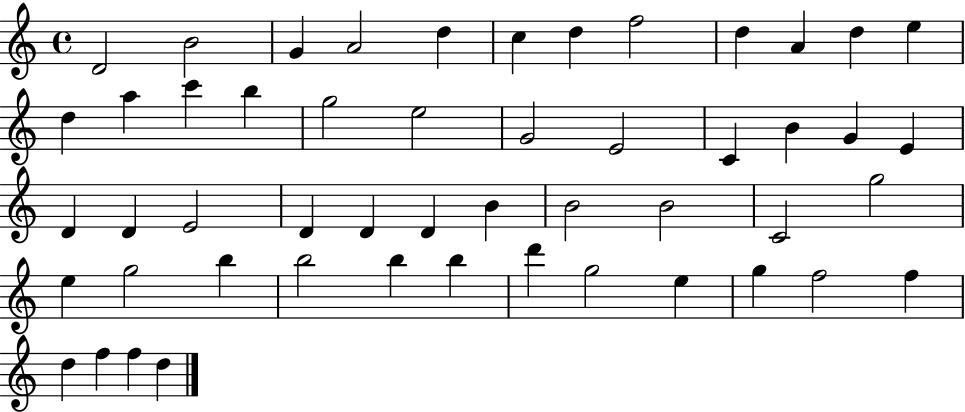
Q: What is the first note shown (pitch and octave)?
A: D4